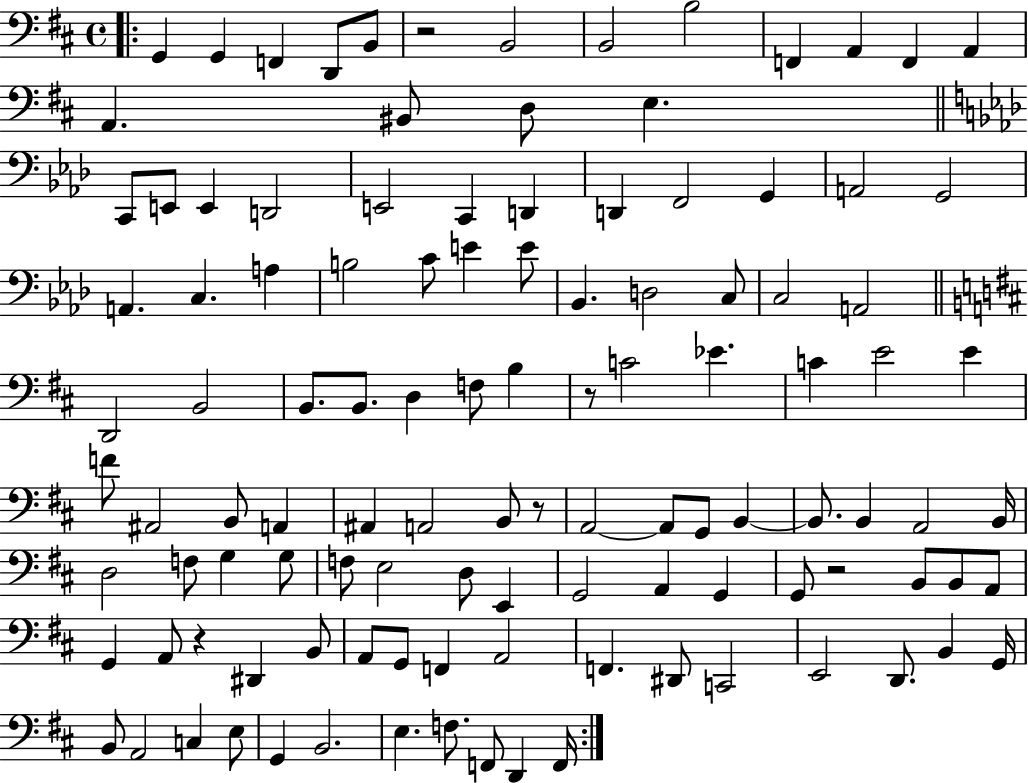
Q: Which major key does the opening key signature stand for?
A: D major